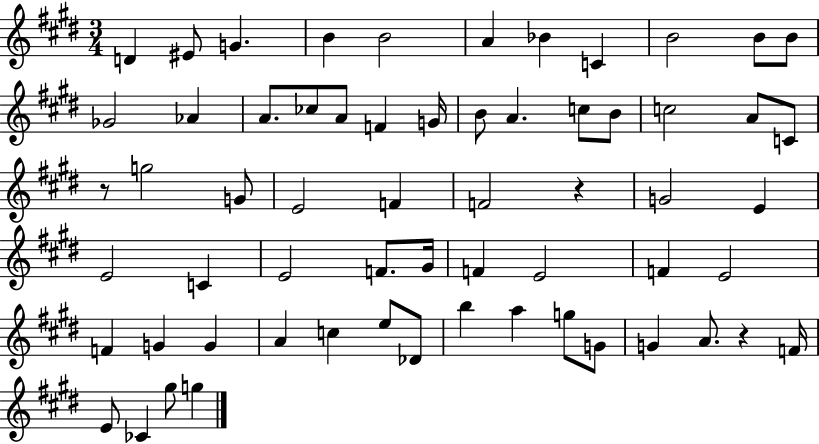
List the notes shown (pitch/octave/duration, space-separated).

D4/q E#4/e G4/q. B4/q B4/h A4/q Bb4/q C4/q B4/h B4/e B4/e Gb4/h Ab4/q A4/e. Cb5/e A4/e F4/q G4/s B4/e A4/q. C5/e B4/e C5/h A4/e C4/e R/e G5/h G4/e E4/h F4/q F4/h R/q G4/h E4/q E4/h C4/q E4/h F4/e. G#4/s F4/q E4/h F4/q E4/h F4/q G4/q G4/q A4/q C5/q E5/e Db4/e B5/q A5/q G5/e G4/e G4/q A4/e. R/q F4/s E4/e Cb4/q G#5/e G5/q